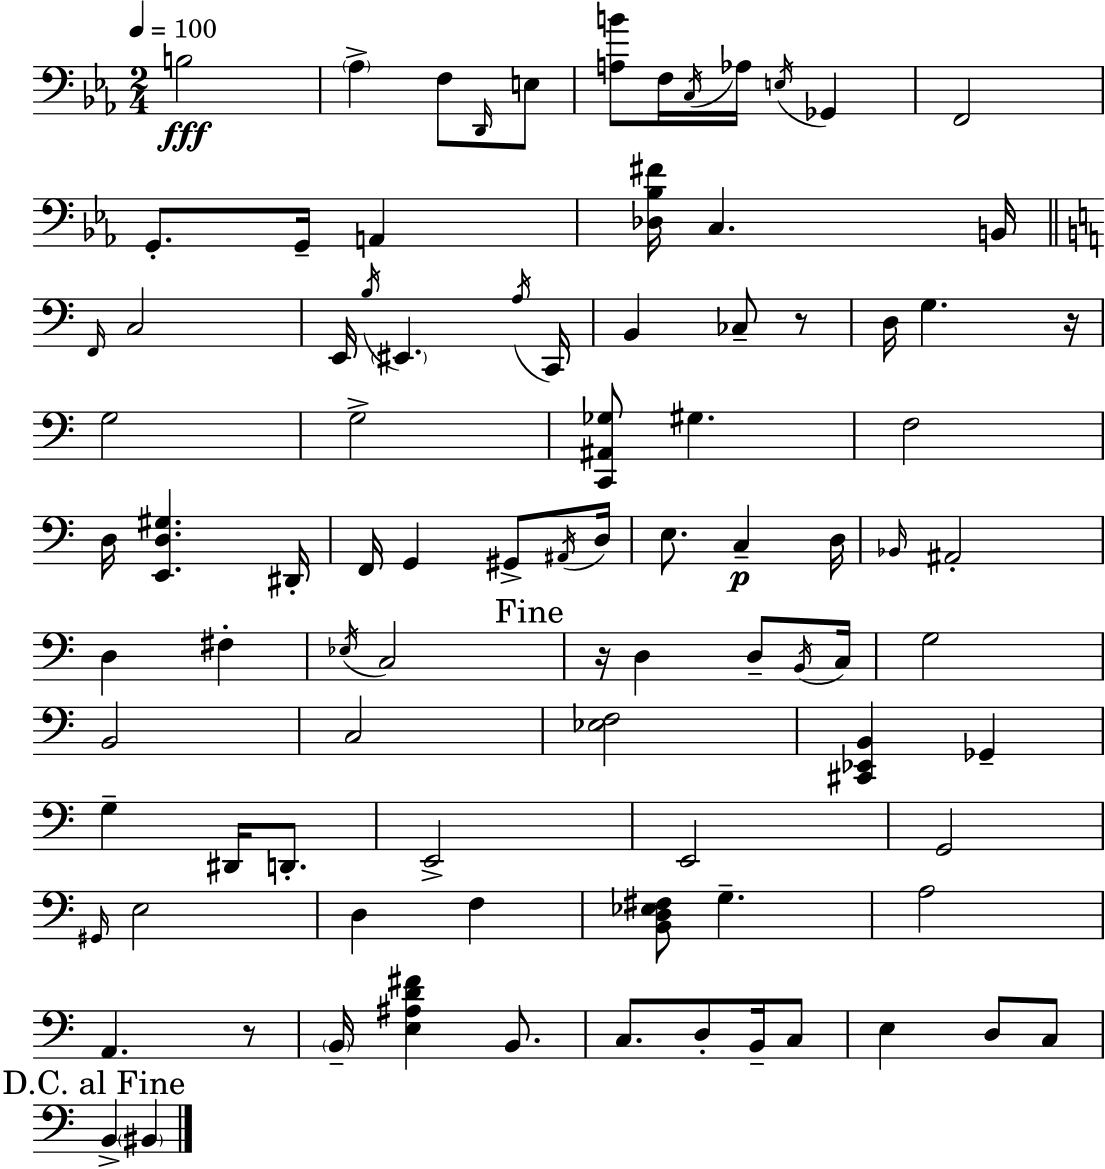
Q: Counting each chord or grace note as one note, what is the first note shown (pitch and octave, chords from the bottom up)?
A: B3